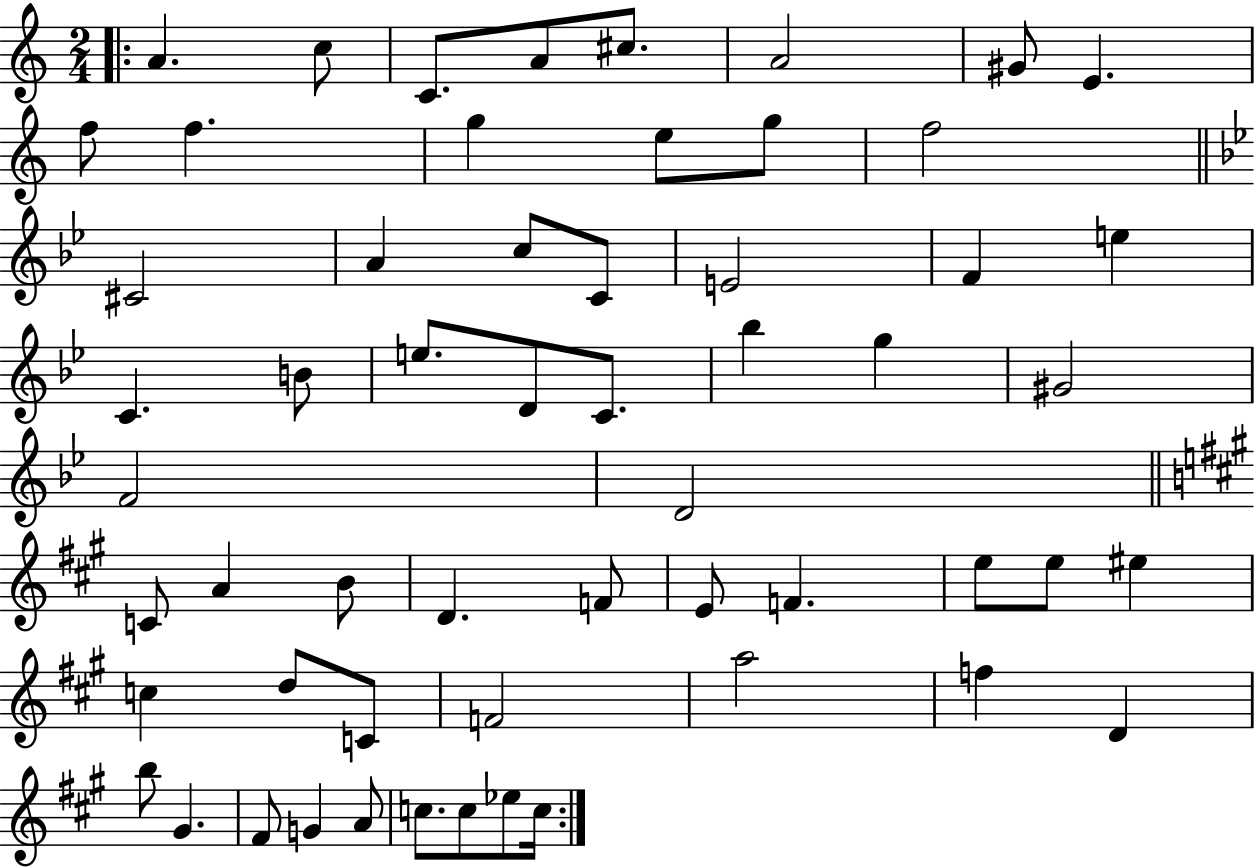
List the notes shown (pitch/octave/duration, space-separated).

A4/q. C5/e C4/e. A4/e C#5/e. A4/h G#4/e E4/q. F5/e F5/q. G5/q E5/e G5/e F5/h C#4/h A4/q C5/e C4/e E4/h F4/q E5/q C4/q. B4/e E5/e. D4/e C4/e. Bb5/q G5/q G#4/h F4/h D4/h C4/e A4/q B4/e D4/q. F4/e E4/e F4/q. E5/e E5/e E#5/q C5/q D5/e C4/e F4/h A5/h F5/q D4/q B5/e G#4/q. F#4/e G4/q A4/e C5/e. C5/e Eb5/e C5/s